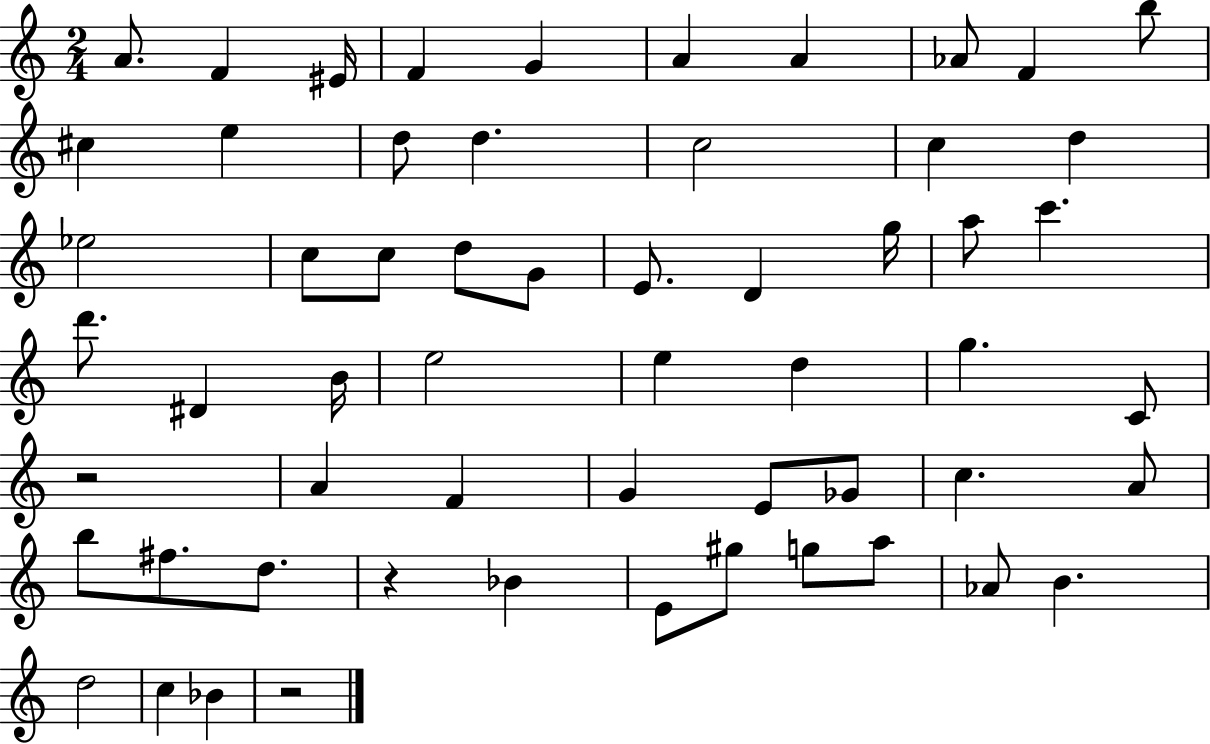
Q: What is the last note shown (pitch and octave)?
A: Bb4